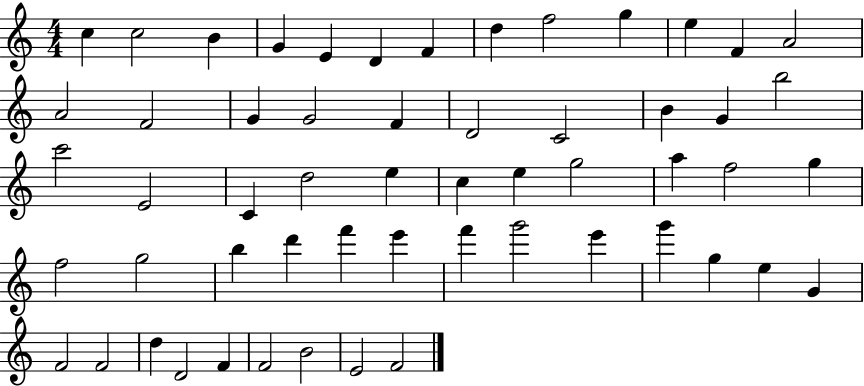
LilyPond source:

{
  \clef treble
  \numericTimeSignature
  \time 4/4
  \key c \major
  c''4 c''2 b'4 | g'4 e'4 d'4 f'4 | d''4 f''2 g''4 | e''4 f'4 a'2 | \break a'2 f'2 | g'4 g'2 f'4 | d'2 c'2 | b'4 g'4 b''2 | \break c'''2 e'2 | c'4 d''2 e''4 | c''4 e''4 g''2 | a''4 f''2 g''4 | \break f''2 g''2 | b''4 d'''4 f'''4 e'''4 | f'''4 g'''2 e'''4 | g'''4 g''4 e''4 g'4 | \break f'2 f'2 | d''4 d'2 f'4 | f'2 b'2 | e'2 f'2 | \break \bar "|."
}